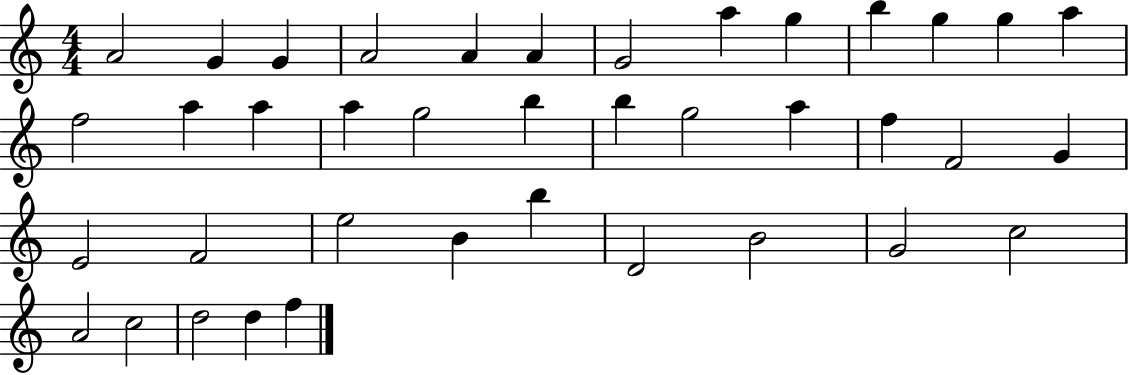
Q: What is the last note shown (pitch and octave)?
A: F5